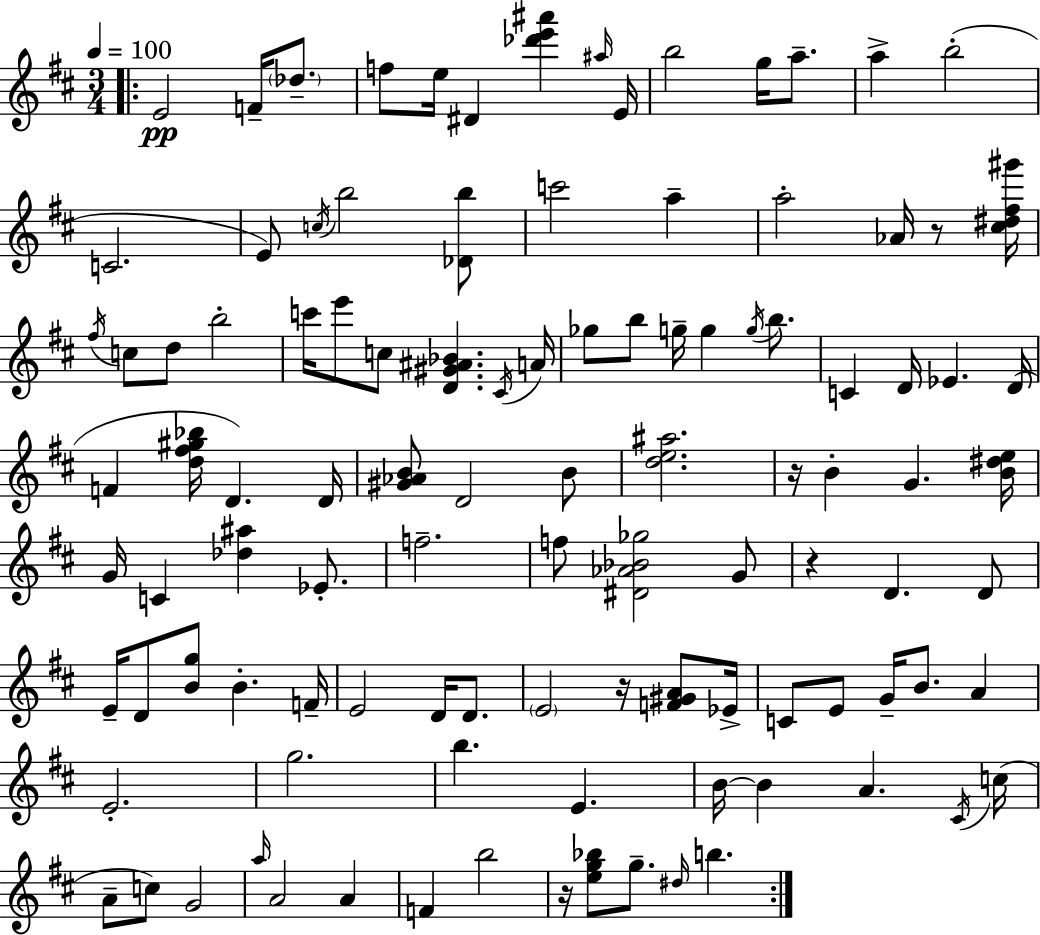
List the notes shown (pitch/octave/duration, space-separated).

E4/h F4/s Db5/e. F5/e E5/s D#4/q [Db6,E6,A#6]/q {A#5/s} E4/s B5/h G5/s A5/e. A5/q B5/h C4/h. E4/e {C5/s} B5/h [Db4,B5]/e C6/h A5/q A5/h Ab4/s R/e [C#5,D#5,F#5,G#6]/s {F#5/s} C5/e D5/e B5/h C6/s E6/e C5/e [D4,G#4,A#4,Bb4]/q. {C#4/s} A4/s Gb5/e B5/e G5/s G5/q {G5/s} B5/e. C4/q D4/s Eb4/q. D4/s F4/q [D5,F#5,G#5,Bb5]/s D4/q. D4/s [G#4,Ab4,B4]/e D4/h B4/e [D5,E5,A#5]/h. R/s B4/q G4/q. [B4,D#5,E5]/s G4/s C4/q [Db5,A#5]/q Eb4/e. F5/h. F5/e [D#4,Ab4,Bb4,Gb5]/h G4/e R/q D4/q. D4/e E4/s D4/e [B4,G5]/e B4/q. F4/s E4/h D4/s D4/e. E4/h R/s [F4,G#4,A4]/e Eb4/s C4/e E4/e G4/s B4/e. A4/q E4/h. G5/h. B5/q. E4/q. B4/s B4/q A4/q. {C#4/s} C5/s A4/e C5/e G4/h {A5/s} A4/h A4/q F4/q B5/h R/s [E5,G5,Bb5]/e G5/e. {D#5/s} B5/q.